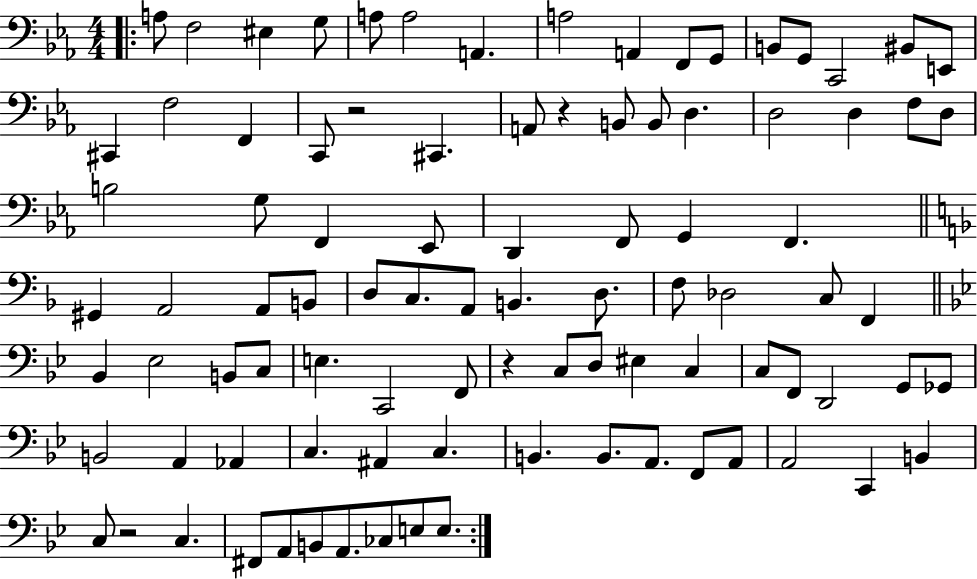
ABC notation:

X:1
T:
M:4/4
L:1/8
K:Eb clef=bass
|: =A, F,4 ^E,2 G, | =A, =A,4 =A,,3 | =A,4 =A,,2 F,, G,, | =B,, G,, C,,4 ^B,, =E,, |
^C,,2 F,4 F,,2 | C,, z4 ^C,,3 | =A,, z2 =B,, =B,, D,3 | D,4 D,2 F, D, |
=B,4 G, F,,2 E,, | D,,2 F,, G,,2 F,,3 ||
K:F clef=bass
^G,,2 A,,4 A,, =B,, | D, C,3/2 A,, =B,,3 D,3/2 | F, _D,4 C, F,,2 ||
K:Bb clef=bass
B,,2 E,4 =B,, C, | =E,3 C,,4 F,, | z2 C, D, ^E,2 C,2 | C, F,, D,,4 G,, _G,, |
=B,,4 A,,2 _A,,2 | C,3 ^A,,2 C,3 | =B,,3 =B,,3/2 A,,3/2 F,, A,, | A,,4 C,,2 =B,,2 |
C, z4 C,3 | ^F,, A,, =B,, A,,3/2 _C, =E, =E,3/2 :|